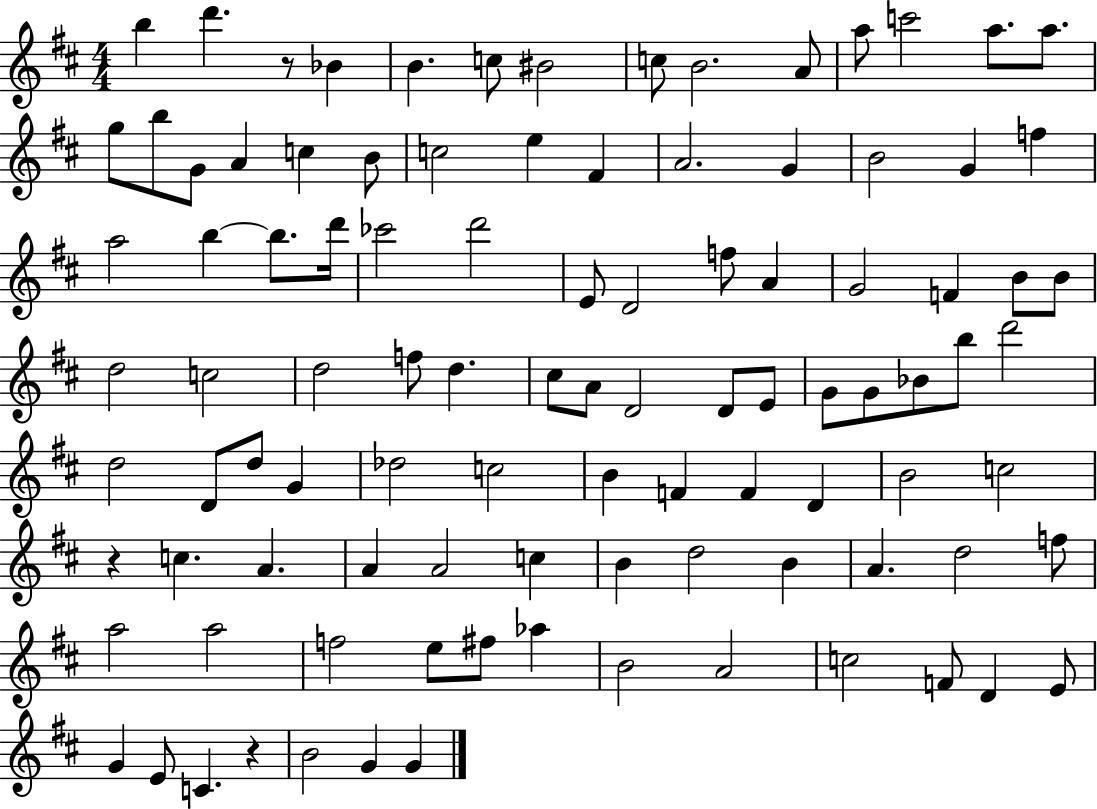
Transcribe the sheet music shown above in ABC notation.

X:1
T:
M:4/4
L:1/8
K:D
b2 d'3 z _B2 | B3 =c ^B4 | =c B6 A | a =c'4 a3/2 a3/2 |
g b G A2 =c2 B | =c4 e2 F2 | A6 G2 | B4 G2 =f2 |
a4 b2- b3/2 d'/2 | _c'4 d'4 | E D4 =f A2 | G4 =F2 B B |
d4 =c4 | d4 =f d3 | c A D4 D E | G G _B =b d'4 |
d4 D d G2 | _d4 =c4 | B2 =F2 =F2 D2 | B4 =c4 |
z2 =c3 A3 | A2 A4 =c2 | B2 d4 B2 | A3 d4 =f |
a4 a4 | =f4 e ^f _a2 | B4 A4 | =c4 =F D2 E |
G2 E =C3 z2 | B4 G2 G2 |]